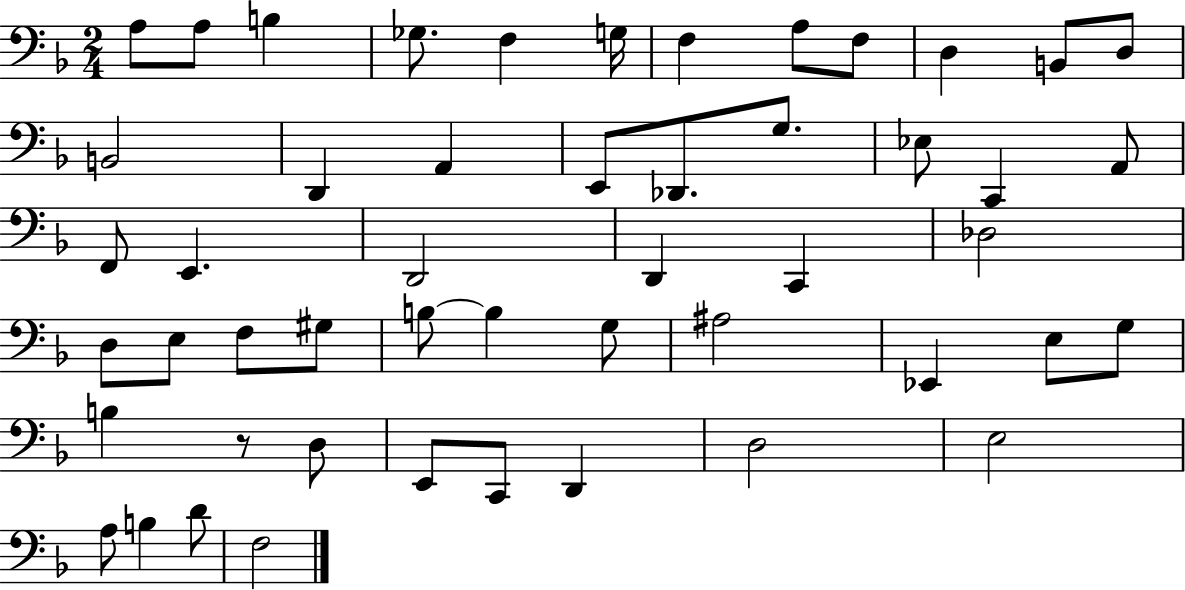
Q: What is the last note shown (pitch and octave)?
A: F3